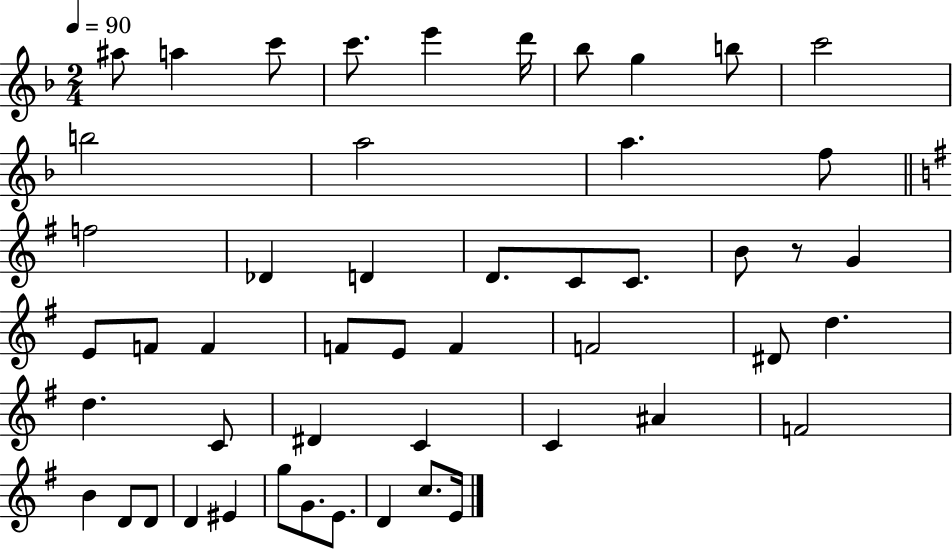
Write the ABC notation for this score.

X:1
T:
M:2/4
L:1/8
Q:1/4=90
K:F
^a =a2 c' | c'3/2 e'2 d'/2 | b g2 =b | c'4 |
=b4 | a4 | a3 f ||
K:Em
=f4 | _D2 =D2 | D3/2 C C3/2 | B z G2 |
E =F =F2 | =F E =F2 | =F4 | ^D =d3 |
d3 C | ^D2 C2 | C2 ^A2 | =F4 |
B2 D D | D2 ^E2 | g G3/2 E3/2 | D2 c3/2 E/2 |]